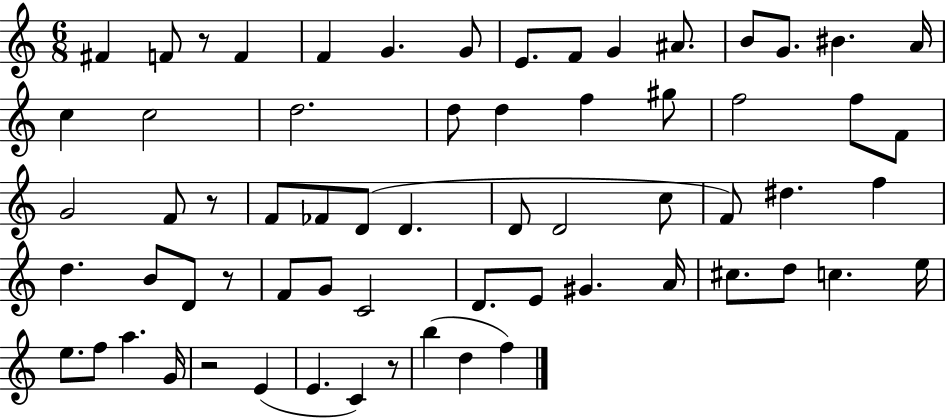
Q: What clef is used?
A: treble